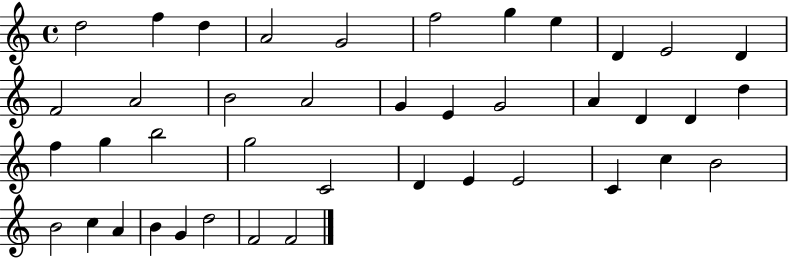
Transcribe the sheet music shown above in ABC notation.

X:1
T:
M:C
L:1/8
K:C
d4 f2 d2 | A4 G4 | f4 g2 e2 | D2 E4 D2 |
F4 A4 | B4 A4 | G2 E2 G4 | A2 D2 D2 d2 |
f2 g2 b4 | g4 C4 | D2 E2 E4 | C2 c2 B4 |
B4 c2 A2 | B2 G2 d4 | F4 F4 |]